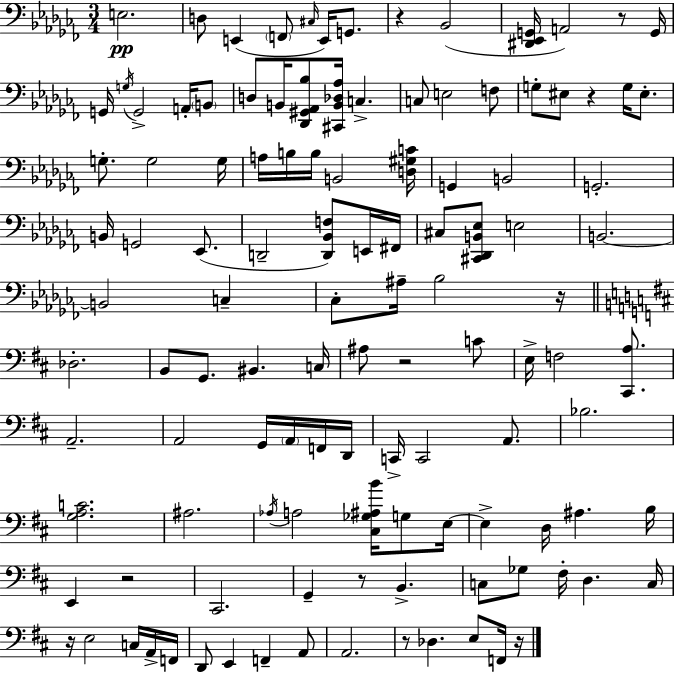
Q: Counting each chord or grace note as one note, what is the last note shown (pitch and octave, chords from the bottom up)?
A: F2